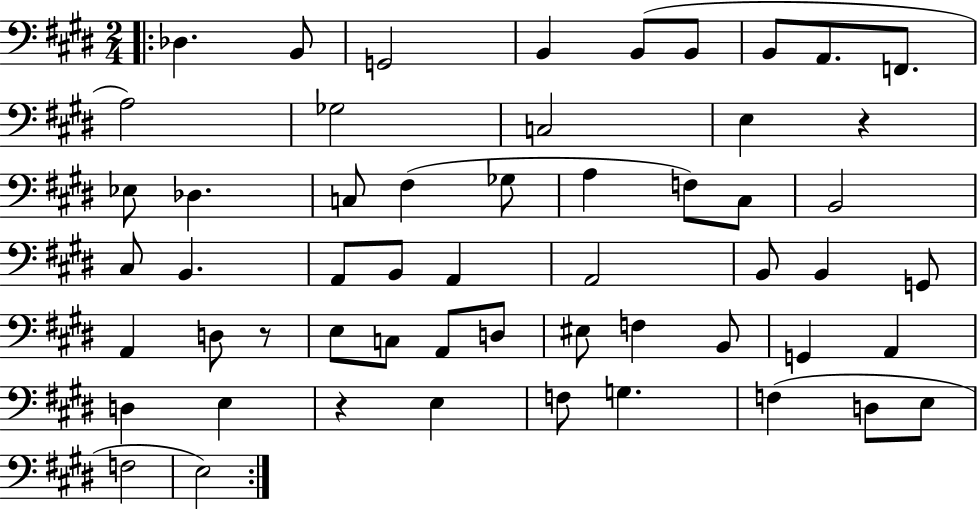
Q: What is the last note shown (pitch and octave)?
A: E3